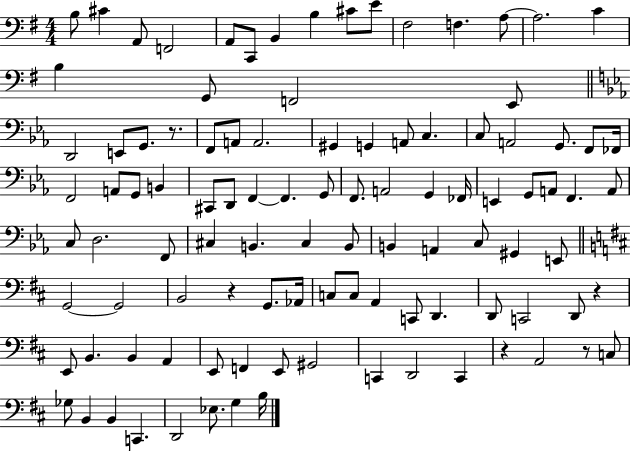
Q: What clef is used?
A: bass